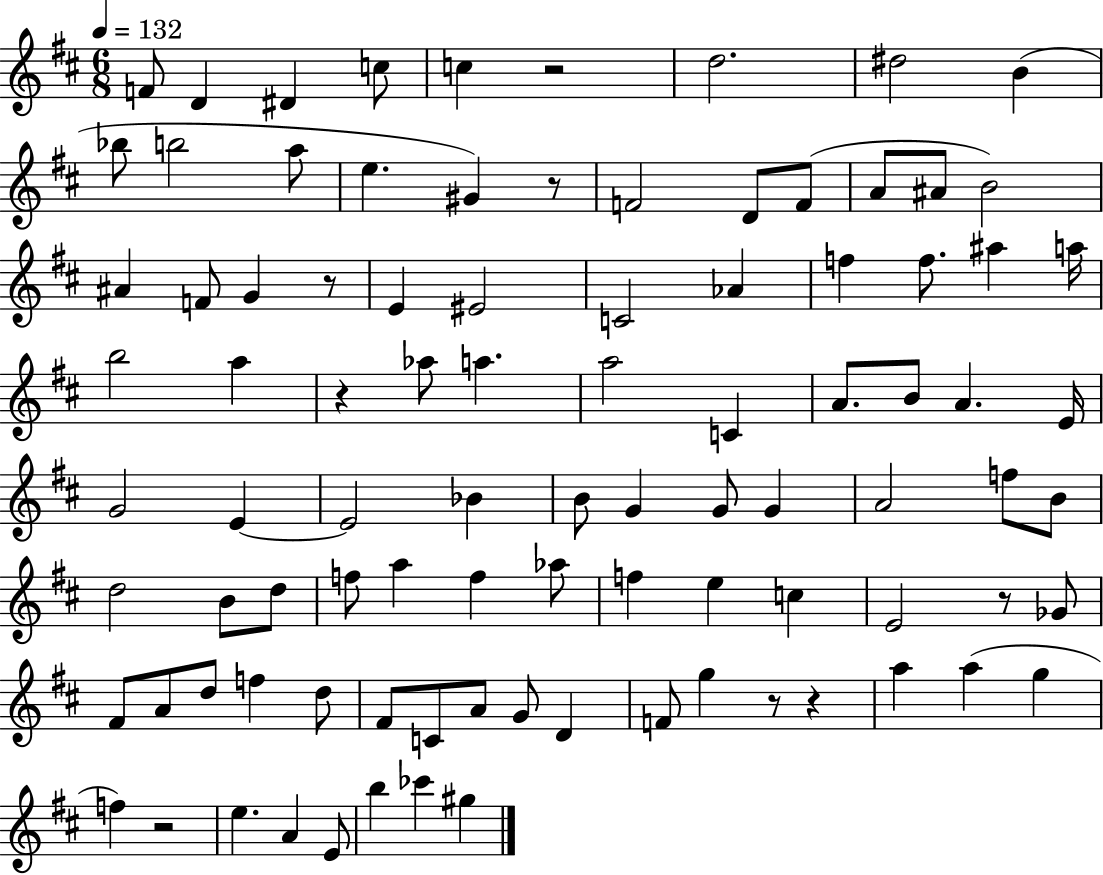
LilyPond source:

{
  \clef treble
  \numericTimeSignature
  \time 6/8
  \key d \major
  \tempo 4 = 132
  f'8 d'4 dis'4 c''8 | c''4 r2 | d''2. | dis''2 b'4( | \break bes''8 b''2 a''8 | e''4. gis'4) r8 | f'2 d'8 f'8( | a'8 ais'8 b'2) | \break ais'4 f'8 g'4 r8 | e'4 eis'2 | c'2 aes'4 | f''4 f''8. ais''4 a''16 | \break b''2 a''4 | r4 aes''8 a''4. | a''2 c'4 | a'8. b'8 a'4. e'16 | \break g'2 e'4~ | e'2 bes'4 | b'8 g'4 g'8 g'4 | a'2 f''8 b'8 | \break d''2 b'8 d''8 | f''8 a''4 f''4 aes''8 | f''4 e''4 c''4 | e'2 r8 ges'8 | \break fis'8 a'8 d''8 f''4 d''8 | fis'8 c'8 a'8 g'8 d'4 | f'8 g''4 r8 r4 | a''4 a''4( g''4 | \break f''4) r2 | e''4. a'4 e'8 | b''4 ces'''4 gis''4 | \bar "|."
}